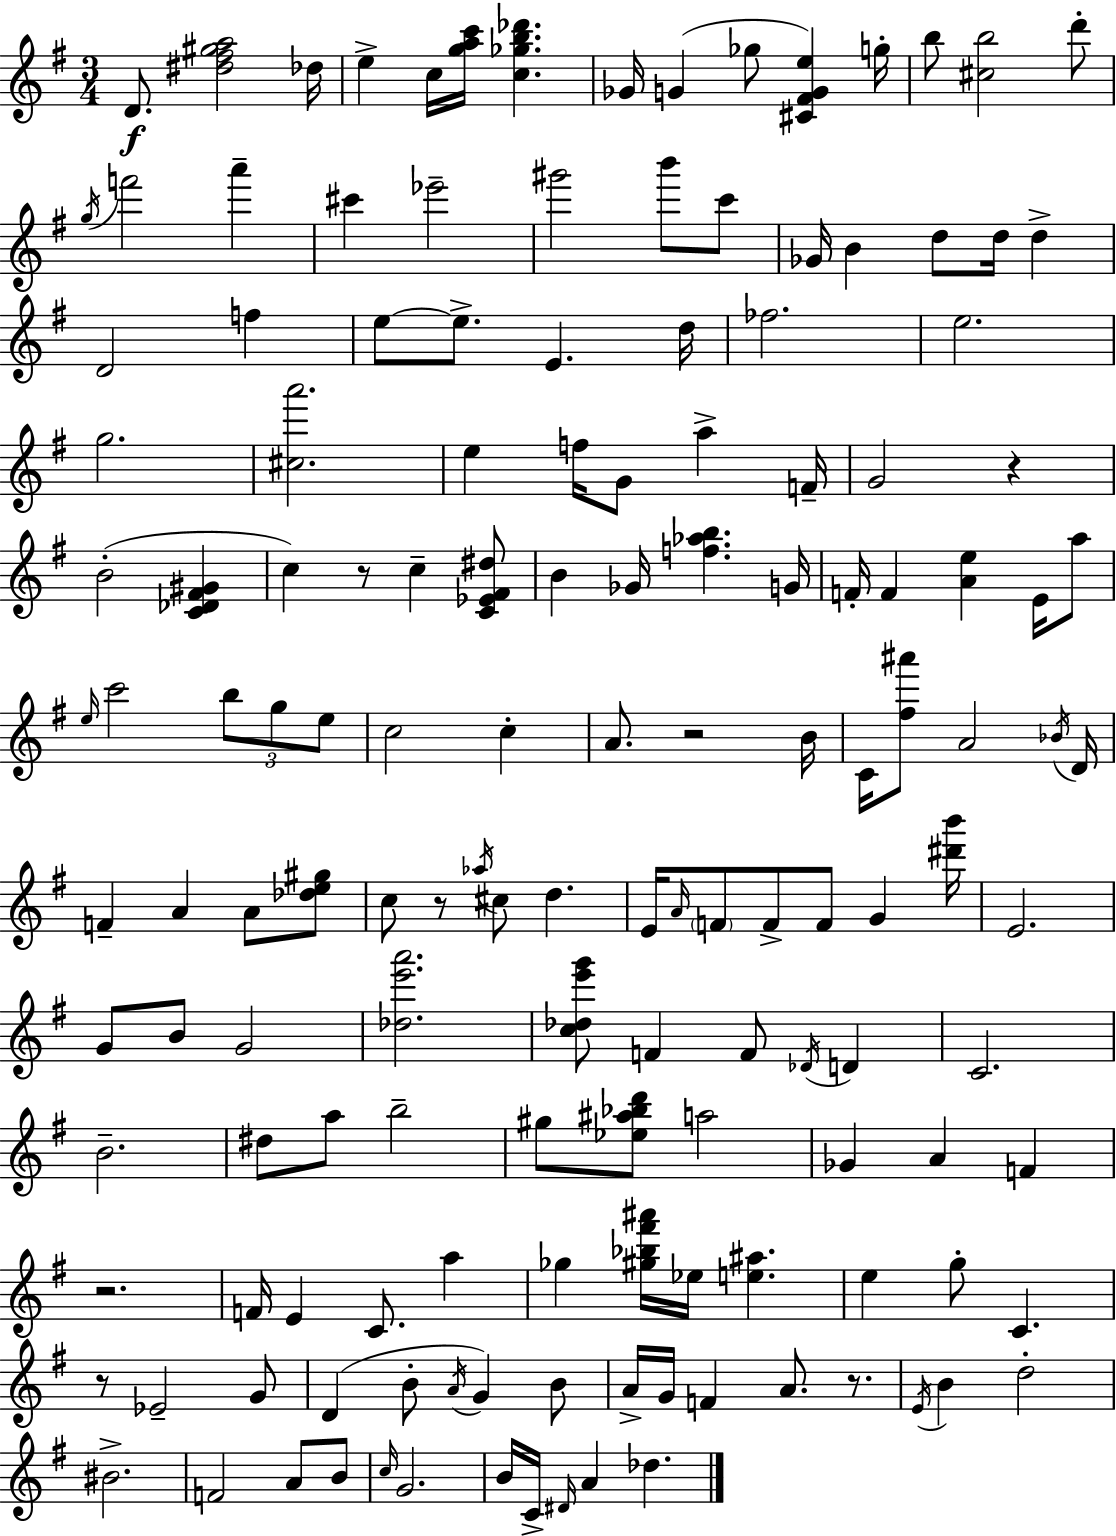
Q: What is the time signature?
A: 3/4